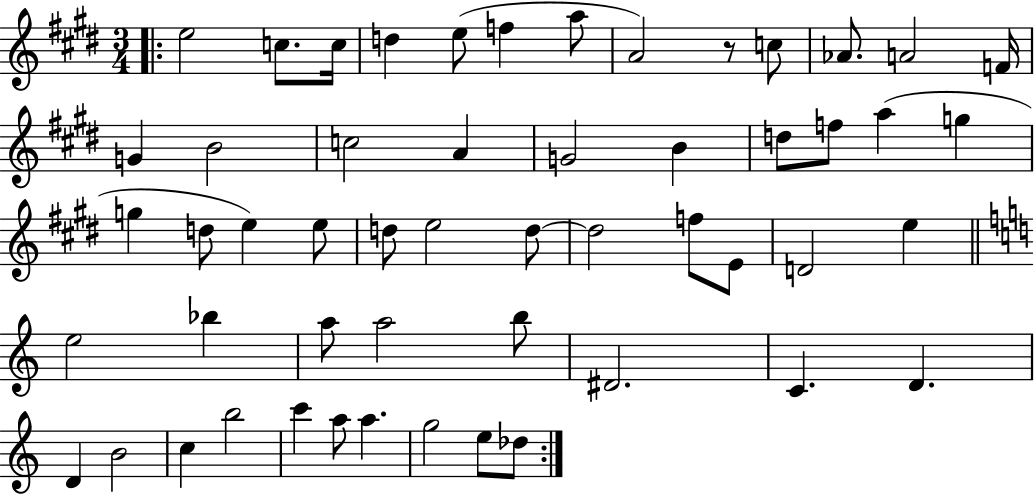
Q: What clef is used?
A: treble